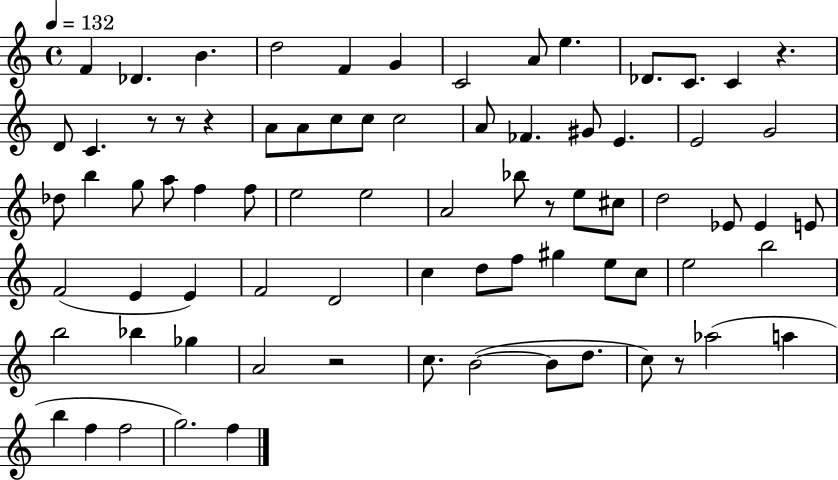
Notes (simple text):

F4/q Db4/q. B4/q. D5/h F4/q G4/q C4/h A4/e E5/q. Db4/e. C4/e. C4/q R/q. D4/e C4/q. R/e R/e R/q A4/e A4/e C5/e C5/e C5/h A4/e Fb4/q. G#4/e E4/q. E4/h G4/h Db5/e B5/q G5/e A5/e F5/q F5/e E5/h E5/h A4/h Bb5/e R/e E5/e C#5/e D5/h Eb4/e Eb4/q E4/e F4/h E4/q E4/q F4/h D4/h C5/q D5/e F5/e G#5/q E5/e C5/e E5/h B5/h B5/h Bb5/q Gb5/q A4/h R/h C5/e. B4/h B4/e D5/e. C5/e R/e Ab5/h A5/q B5/q F5/q F5/h G5/h. F5/q